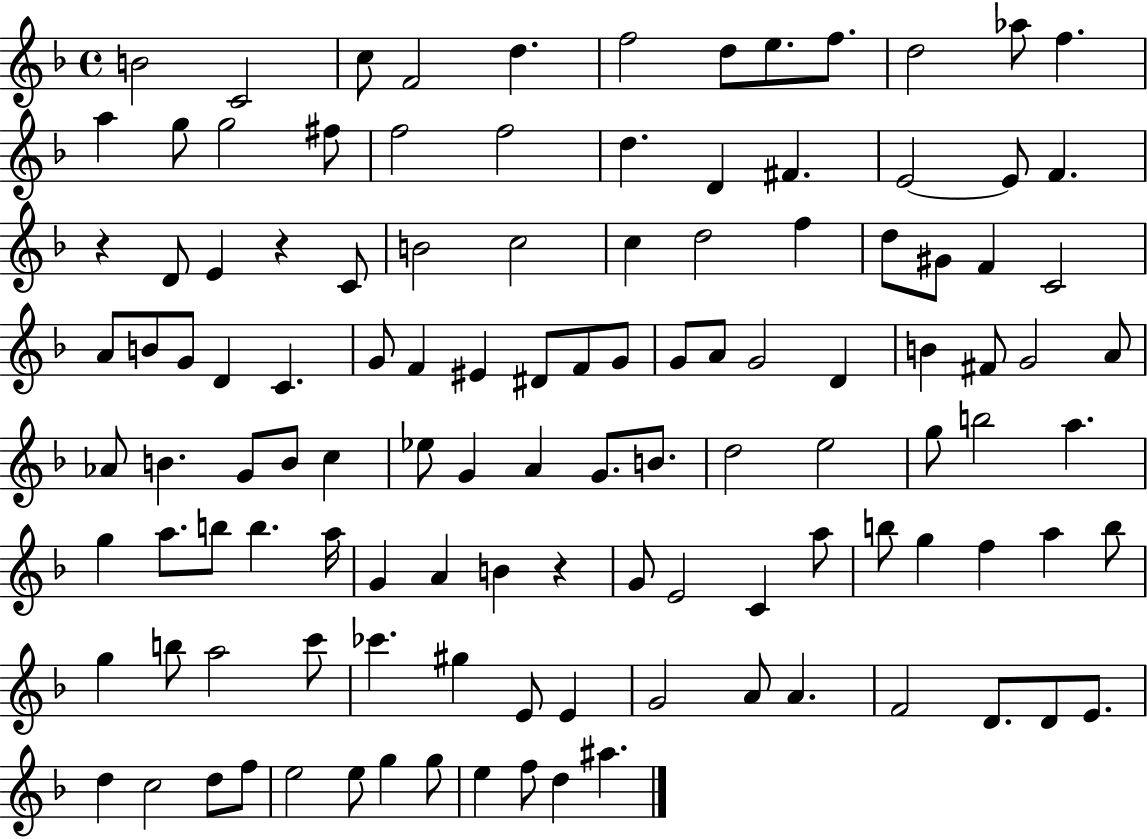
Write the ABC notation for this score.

X:1
T:
M:C
L:1/8
K:F
=B4 C4 | c F4 d3 | f4 d e3/2 f3/2 | d4 _a f3 |
a2 g g4 ^f | f4 f4 | d3 D2 ^F3 | E4- E F3 |
z2 D E2 z2 C | =B4 c4 | c2 d4 f2 | d ^G F2 C4 |
A =B G D2 C3 | G F2 ^E2 ^D F G | G A G4 D2 | =B2 ^F G4 A |
_A =B3 G =B c2 | _e G2 A2 G3/2 =B3/2 | d4 e4 | g =b4 a3 |
g2 a3/2 =b =b3 a/2 | G2 A2 =B2 z2 | G E4 C2 a | =b g2 f2 a2 =b |
g2 =b a4 c' | _c'3 ^g2 E E2 | G4 A A3 | F4 D3/2 D E3/2 |
d2 c4 d f | e4 e g2 g | e2 f d2 ^a3 |]